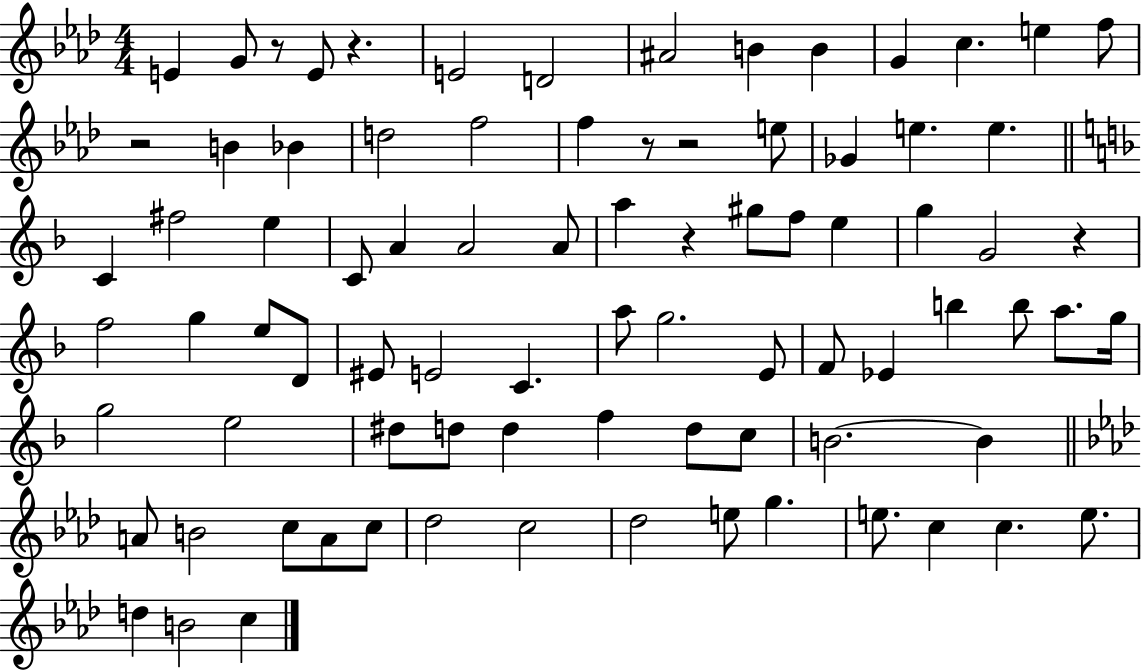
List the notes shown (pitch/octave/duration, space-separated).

E4/q G4/e R/e E4/e R/q. E4/h D4/h A#4/h B4/q B4/q G4/q C5/q. E5/q F5/e R/h B4/q Bb4/q D5/h F5/h F5/q R/e R/h E5/e Gb4/q E5/q. E5/q. C4/q F#5/h E5/q C4/e A4/q A4/h A4/e A5/q R/q G#5/e F5/e E5/q G5/q G4/h R/q F5/h G5/q E5/e D4/e E#4/e E4/h C4/q. A5/e G5/h. E4/e F4/e Eb4/q B5/q B5/e A5/e. G5/s G5/h E5/h D#5/e D5/e D5/q F5/q D5/e C5/e B4/h. B4/q A4/e B4/h C5/e A4/e C5/e Db5/h C5/h Db5/h E5/e G5/q. E5/e. C5/q C5/q. E5/e. D5/q B4/h C5/q